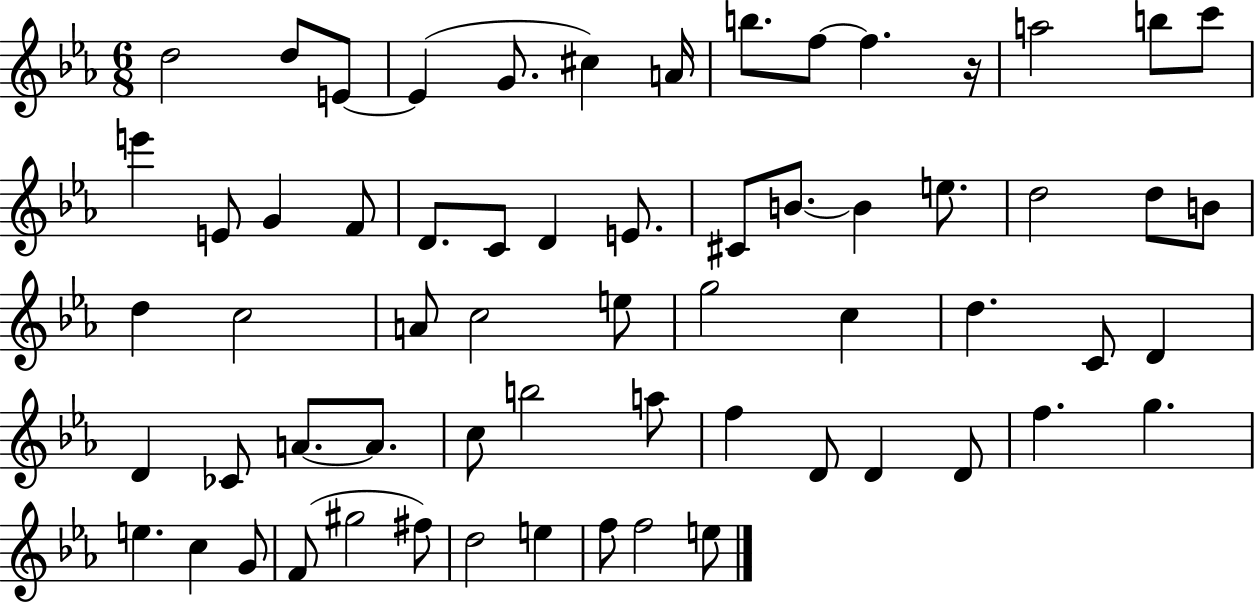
{
  \clef treble
  \numericTimeSignature
  \time 6/8
  \key ees \major
  d''2 d''8 e'8~ | e'4( g'8. cis''4) a'16 | b''8. f''8~ f''4. r16 | a''2 b''8 c'''8 | \break e'''4 e'8 g'4 f'8 | d'8. c'8 d'4 e'8. | cis'8 b'8.~ b'4 e''8. | d''2 d''8 b'8 | \break d''4 c''2 | a'8 c''2 e''8 | g''2 c''4 | d''4. c'8 d'4 | \break d'4 ces'8 a'8.~ a'8. | c''8 b''2 a''8 | f''4 d'8 d'4 d'8 | f''4. g''4. | \break e''4. c''4 g'8 | f'8( gis''2 fis''8) | d''2 e''4 | f''8 f''2 e''8 | \break \bar "|."
}